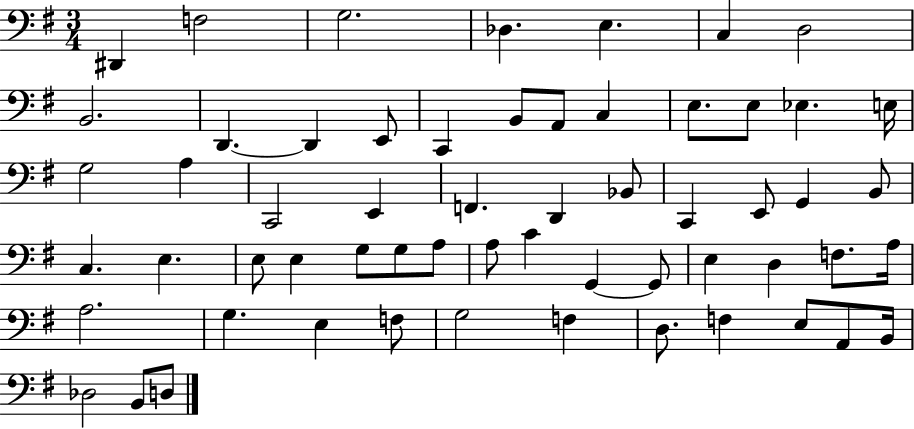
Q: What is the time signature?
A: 3/4